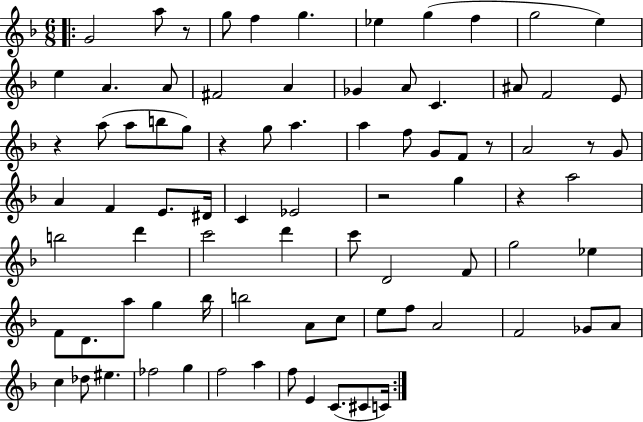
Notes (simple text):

G4/h A5/e R/e G5/e F5/q G5/q. Eb5/q G5/q F5/q G5/h E5/q E5/q A4/q. A4/e F#4/h A4/q Gb4/q A4/e C4/q. A#4/e F4/h E4/e R/q A5/e A5/e B5/e G5/e R/q G5/e A5/q. A5/q F5/e G4/e F4/e R/e A4/h R/e G4/e A4/q F4/q E4/e. D#4/s C4/q Eb4/h R/h G5/q R/q A5/h B5/h D6/q C6/h D6/q C6/e D4/h F4/e G5/h Eb5/q F4/e D4/e. A5/e G5/q Bb5/s B5/h A4/e C5/e E5/e F5/e A4/h F4/h Gb4/e A4/e C5/q Db5/e E#5/q. Fb5/h G5/q F5/h A5/q F5/e E4/q C4/e. C#4/e C4/s